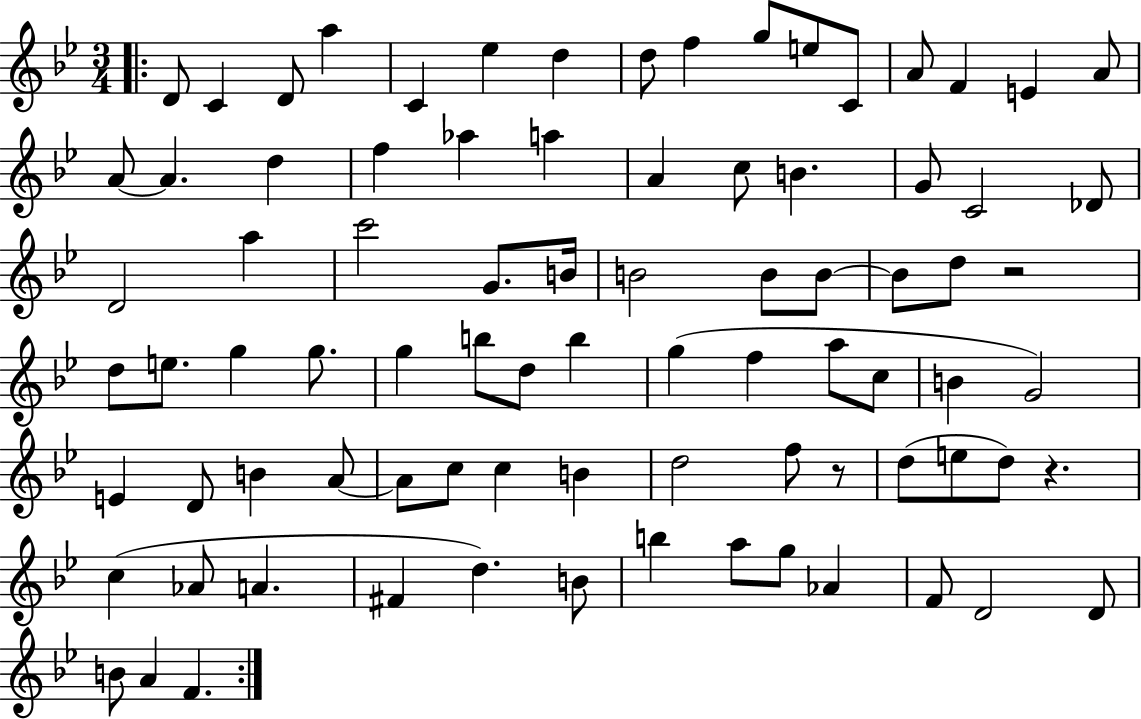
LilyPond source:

{
  \clef treble
  \numericTimeSignature
  \time 3/4
  \key bes \major
  \repeat volta 2 { \bar ".|:" d'8 c'4 d'8 a''4 | c'4 ees''4 d''4 | d''8 f''4 g''8 e''8 c'8 | a'8 f'4 e'4 a'8 | \break a'8~ a'4. d''4 | f''4 aes''4 a''4 | a'4 c''8 b'4. | g'8 c'2 des'8 | \break d'2 a''4 | c'''2 g'8. b'16 | b'2 b'8 b'8~ | b'8 d''8 r2 | \break d''8 e''8. g''4 g''8. | g''4 b''8 d''8 b''4 | g''4( f''4 a''8 c''8 | b'4 g'2) | \break e'4 d'8 b'4 a'8~ | a'8 c''8 c''4 b'4 | d''2 f''8 r8 | d''8( e''8 d''8) r4. | \break c''4( aes'8 a'4. | fis'4 d''4.) b'8 | b''4 a''8 g''8 aes'4 | f'8 d'2 d'8 | \break b'8 a'4 f'4. | }
}